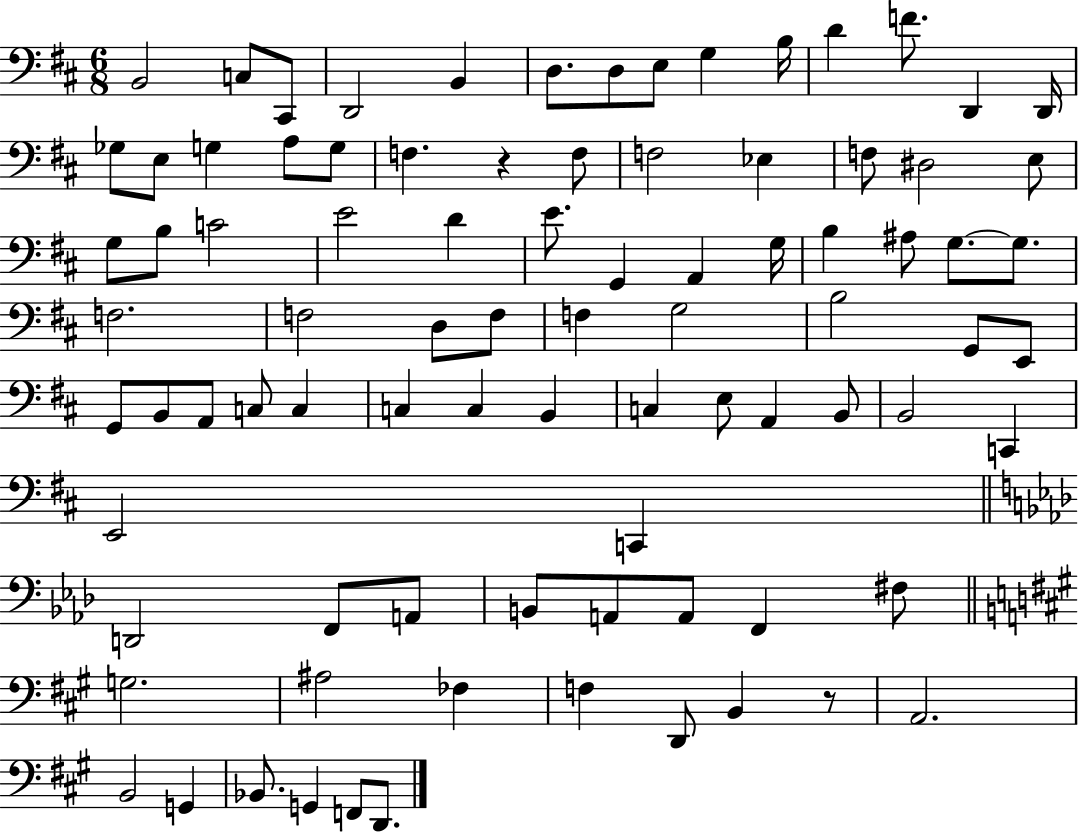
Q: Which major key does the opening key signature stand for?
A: D major